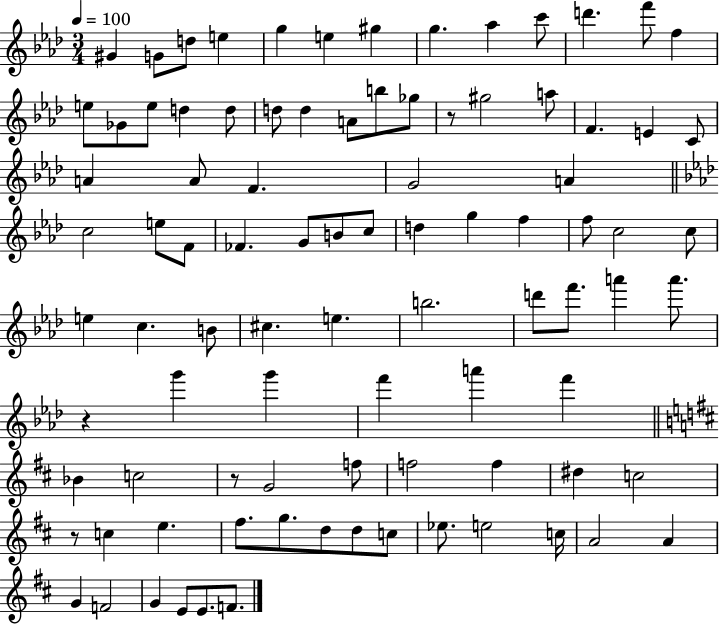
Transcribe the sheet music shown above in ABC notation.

X:1
T:
M:3/4
L:1/8
Q:1/4=100
K:Ab
^G2 =G =d =e2 | g2 =e2 ^g2 | g3 a2 c' | =d'3 f' f2 |
=e _G =e =d2 =d | =d =d2 =A =b _g | z ^g4 =a | F3 =E2 C |
=A2 =A F3 | G4 =A2 ||
K:Ab
c4 =e F | _F3 G =B c | =d2 g2 f2 | f c4 c |
=e2 c3 =B | ^c3 =e3 | =b6 | =d' f'3/2 =a'2 =a'3/2 |
z2 g'2 g'2 | f'2 =a'2 f'2 ||
K:D
_B2 =c4 | z G4 =f | =f4 =f2 | ^d2 =c4 |
z =c2 e3 | f3/2 g3/2 d d =c | _e3/2 =e4 =c/2 | A4 A2 |
G2 =F4 | G2 E E3/2 =F3/2 |]